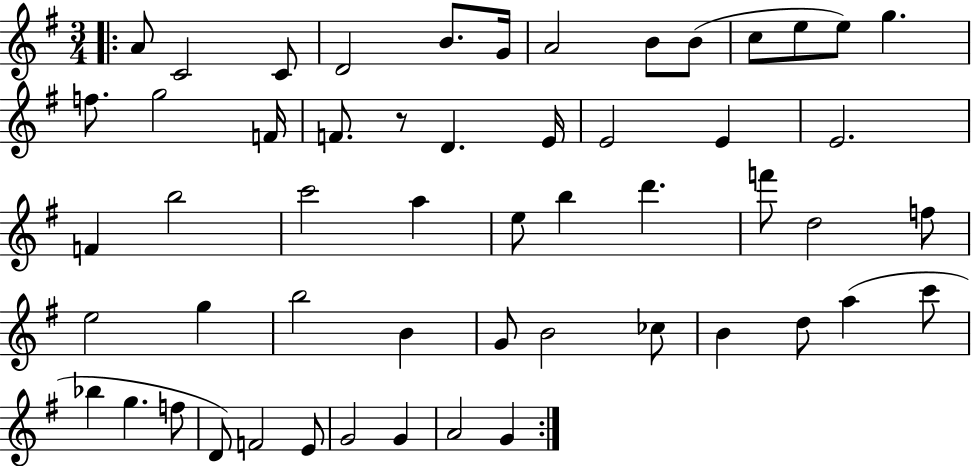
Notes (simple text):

A4/e C4/h C4/e D4/h B4/e. G4/s A4/h B4/e B4/e C5/e E5/e E5/e G5/q. F5/e. G5/h F4/s F4/e. R/e D4/q. E4/s E4/h E4/q E4/h. F4/q B5/h C6/h A5/q E5/e B5/q D6/q. F6/e D5/h F5/e E5/h G5/q B5/h B4/q G4/e B4/h Cb5/e B4/q D5/e A5/q C6/e Bb5/q G5/q. F5/e D4/e F4/h E4/e G4/h G4/q A4/h G4/q